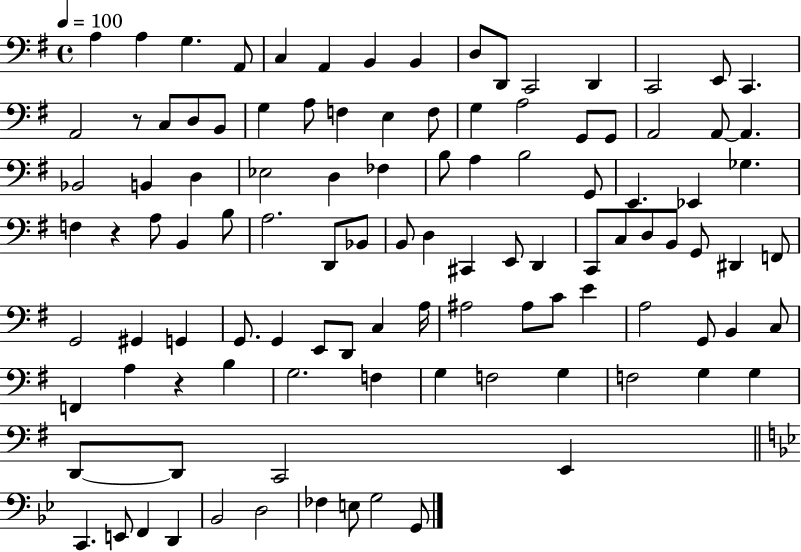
A3/q A3/q G3/q. A2/e C3/q A2/q B2/q B2/q D3/e D2/e C2/h D2/q C2/h E2/e C2/q. A2/h R/e C3/e D3/e B2/e G3/q A3/e F3/q E3/q F3/e G3/q A3/h G2/e G2/e A2/h A2/e A2/q. Bb2/h B2/q D3/q Eb3/h D3/q Fb3/q B3/e A3/q B3/h G2/e E2/q. Eb2/q Gb3/q. F3/q R/q A3/e B2/q B3/e A3/h. D2/e Bb2/e B2/e D3/q C#2/q E2/e D2/q C2/e C3/e D3/e B2/e G2/e D#2/q F2/e G2/h G#2/q G2/q G2/e. G2/q E2/e D2/e C3/q A3/s A#3/h A#3/e C4/e E4/q A3/h G2/e B2/q C3/e F2/q A3/q R/q B3/q G3/h. F3/q G3/q F3/h G3/q F3/h G3/q G3/q D2/e D2/e C2/h E2/q C2/q. E2/e F2/q D2/q Bb2/h D3/h Fb3/q E3/e G3/h G2/e